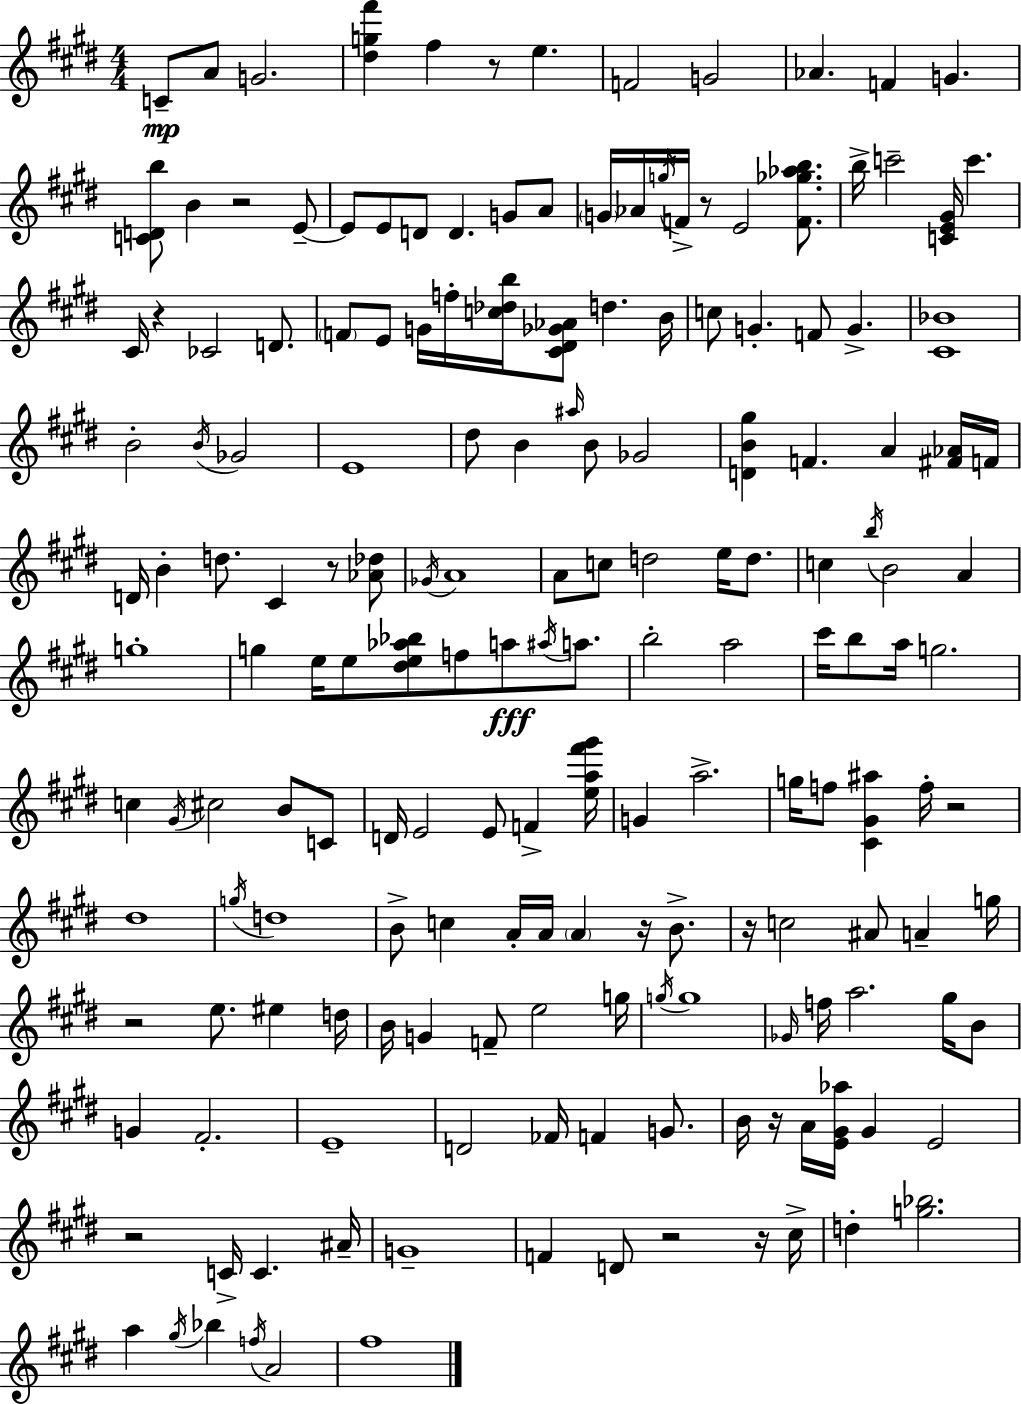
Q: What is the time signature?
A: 4/4